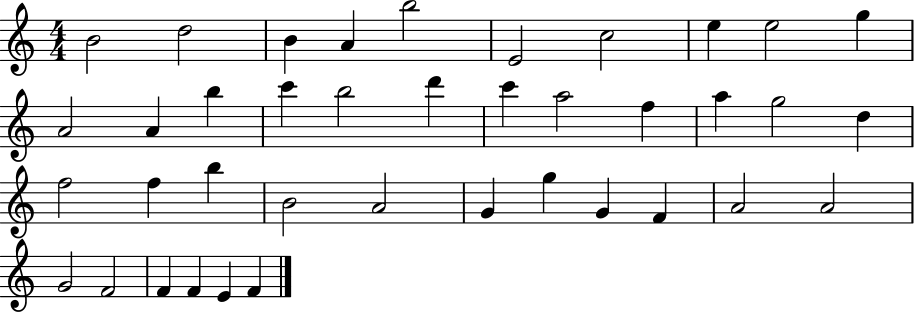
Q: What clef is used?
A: treble